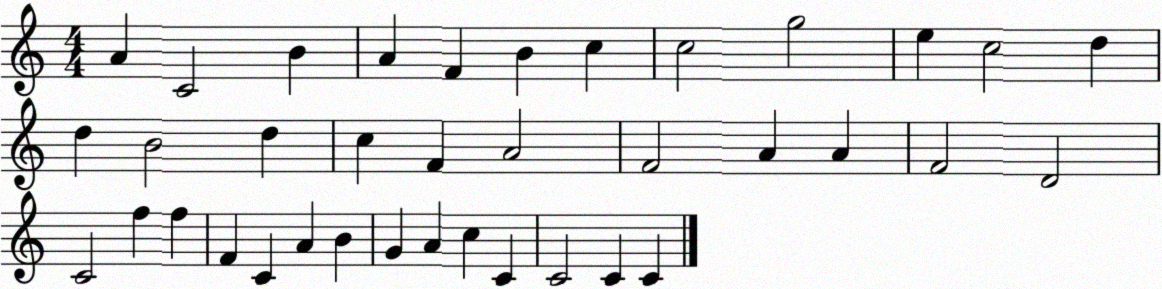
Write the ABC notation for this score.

X:1
T:
M:4/4
L:1/8
K:C
A2 C4 B2 | A2 F2 B2 c2 | c4 g4 | e2 c4 d2 |
d2 B4 d2 | c2 F2 A4 | F4 A2 A2 | F4 D4 |
C4 f2 f2 | F2 C2 A2 B2 | G2 A2 c2 C2 | C4 C2 C2 |]